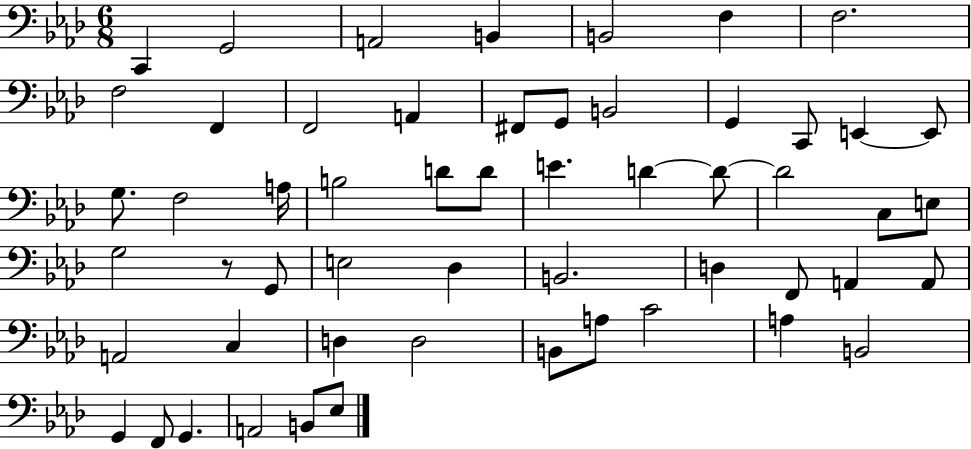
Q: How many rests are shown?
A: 1